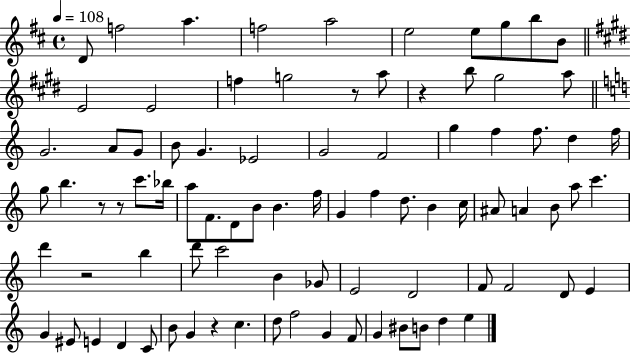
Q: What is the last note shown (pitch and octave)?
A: E5